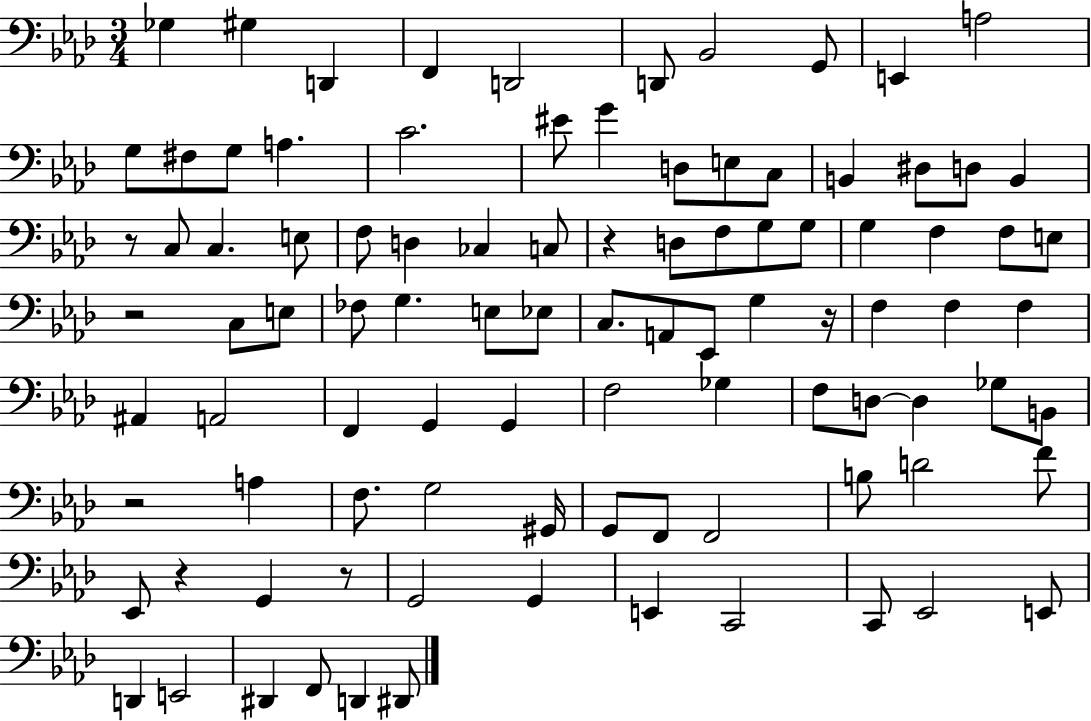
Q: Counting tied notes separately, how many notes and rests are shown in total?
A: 96